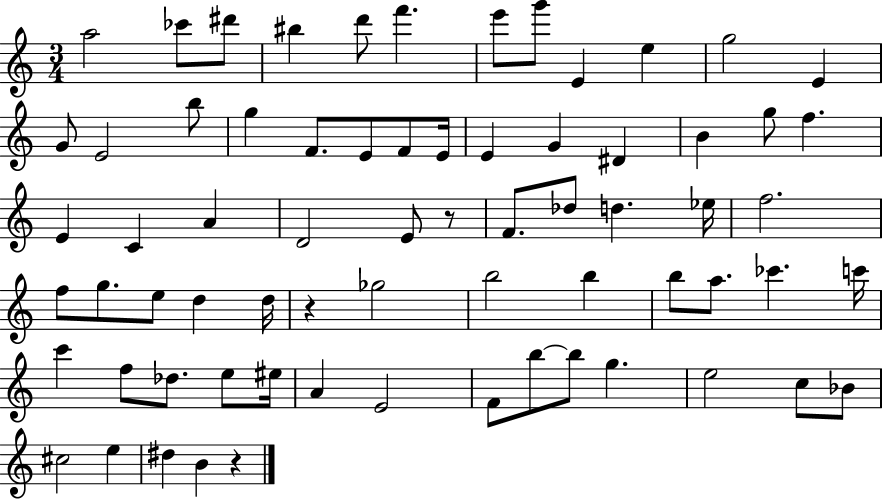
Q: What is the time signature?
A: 3/4